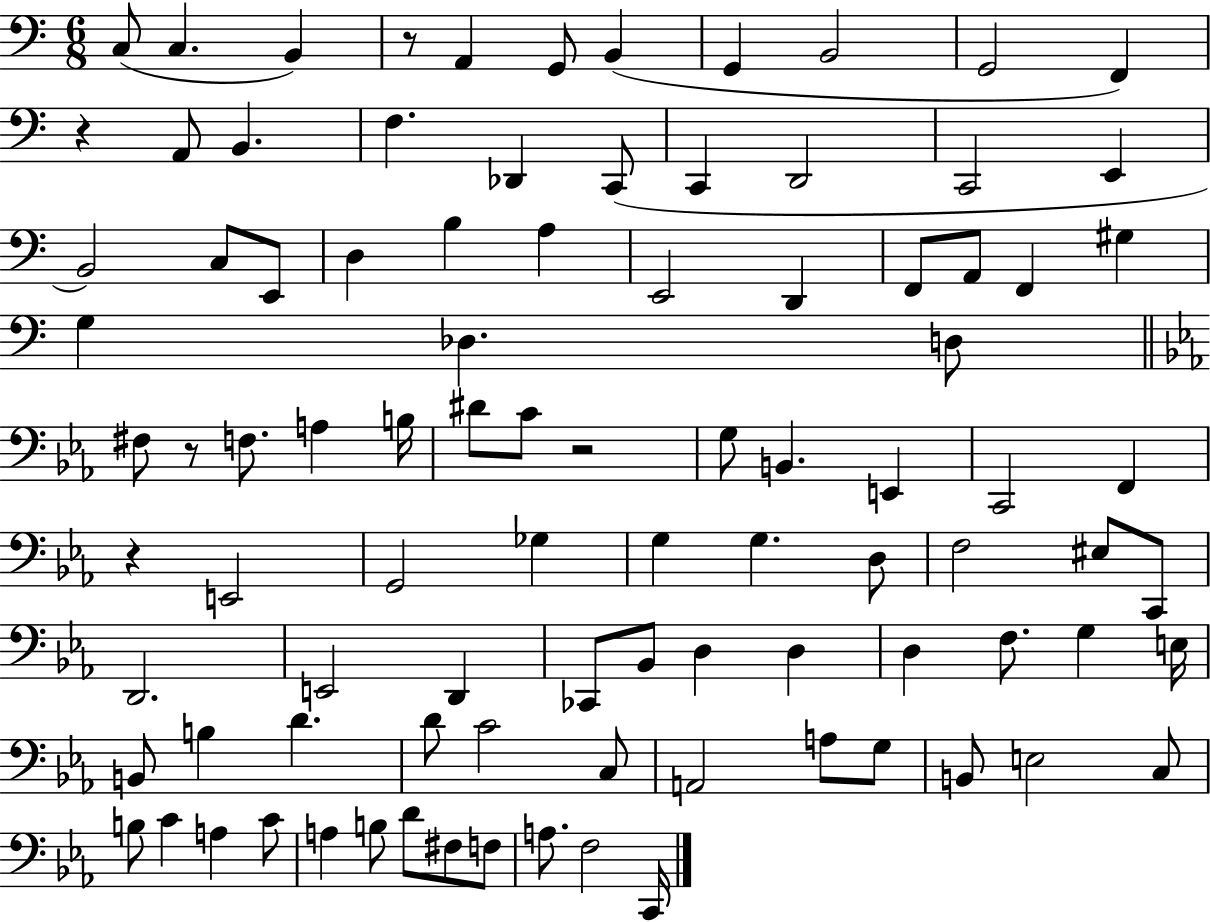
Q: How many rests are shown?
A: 5